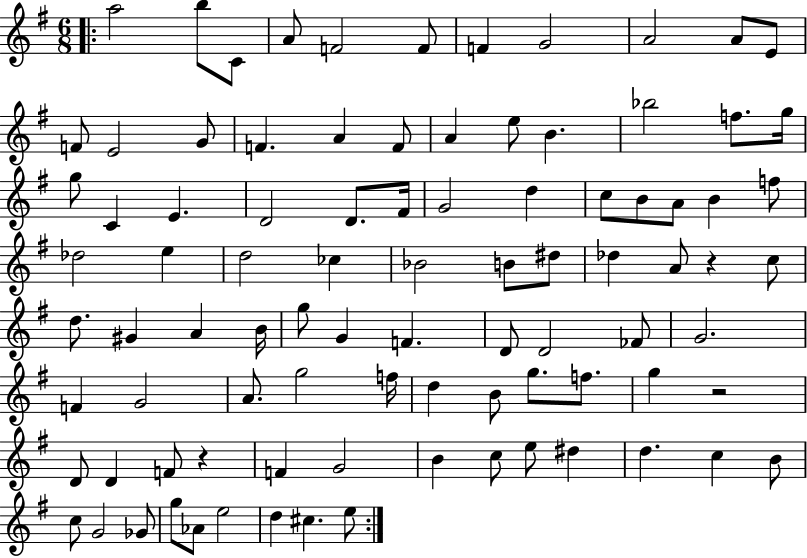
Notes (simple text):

A5/h B5/e C4/e A4/e F4/h F4/e F4/q G4/h A4/h A4/e E4/e F4/e E4/h G4/e F4/q. A4/q F4/e A4/q E5/e B4/q. Bb5/h F5/e. G5/s G5/e C4/q E4/q. D4/h D4/e. F#4/s G4/h D5/q C5/e B4/e A4/e B4/q F5/e Db5/h E5/q D5/h Cb5/q Bb4/h B4/e D#5/e Db5/q A4/e R/q C5/e D5/e. G#4/q A4/q B4/s G5/e G4/q F4/q. D4/e D4/h Fb4/e G4/h. F4/q G4/h A4/e. G5/h F5/s D5/q B4/e G5/e. F5/e. G5/q R/h D4/e D4/q F4/e R/q F4/q G4/h B4/q C5/e E5/e D#5/q D5/q. C5/q B4/e C5/e G4/h Gb4/e G5/e Ab4/e E5/h D5/q C#5/q. E5/e